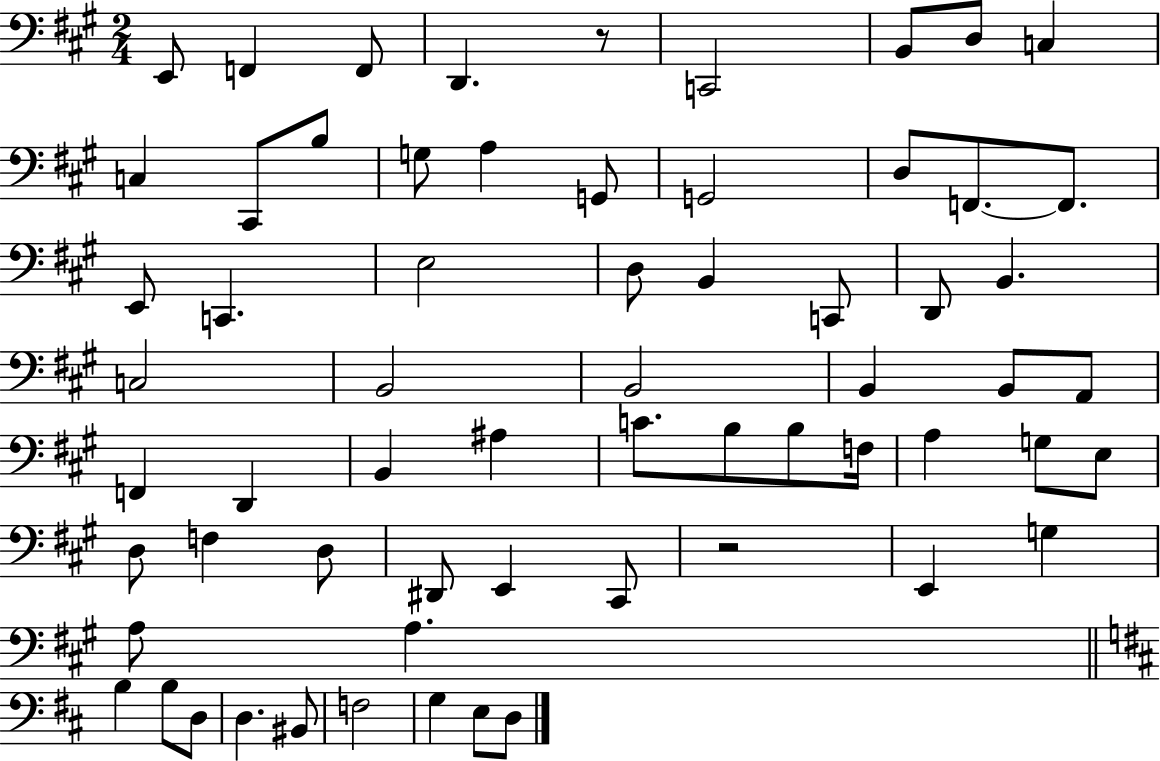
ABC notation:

X:1
T:
M:2/4
L:1/8
K:A clef=bass
E,, =F,,2 =F,, | D,,3 z | =C,,4 | B,, D, =C,2 |
=C,2 ^C,, B, | =G, A,2 =G,, | =G,,4 | D, =F,,3/2- =F,,3/2 |
E,, =C,,3 | E,4 | D, B,,2 =C,, | D,, B,,3 |
=C,4 | B,,4 | B,,4 | B,,2 B,, A,, |
=F,,2 D,,2 | B,,2 ^A,2 | =C3/2 B, B, =F,/2 | A,2 =G, E, |
D, =F,2 D, | ^D,, E,,2 C,, | z4 | E,,2 =G,2 |
A, A,3 ||
K:D clef=bass
B,2 B, D, | D,3 ^B,, | =F,4 | G,2 E, D, |]